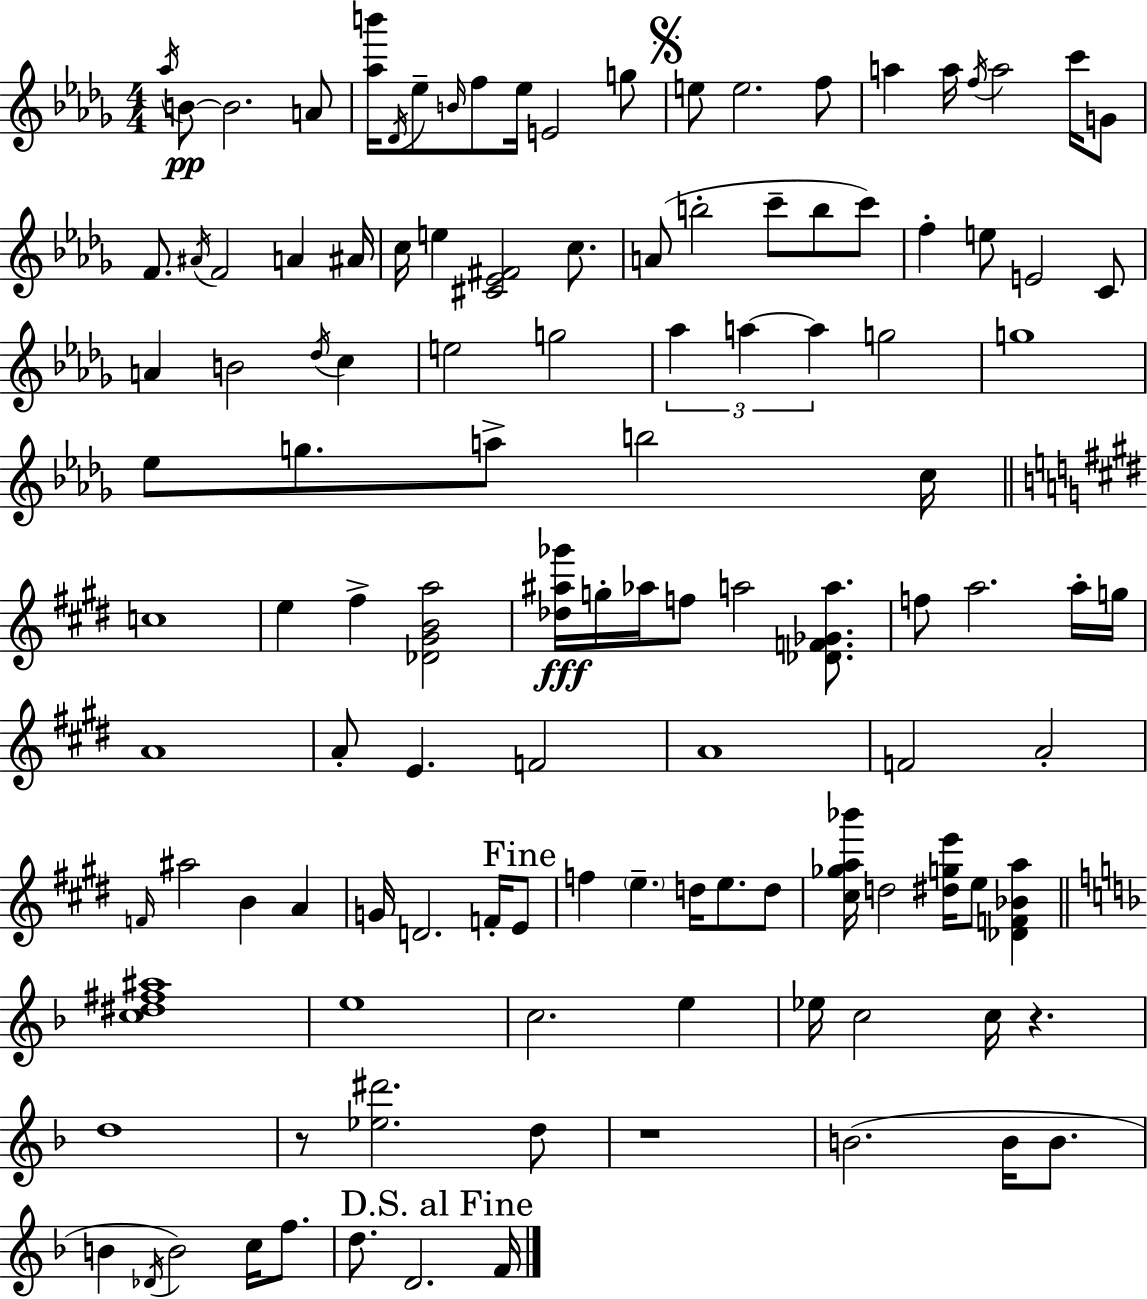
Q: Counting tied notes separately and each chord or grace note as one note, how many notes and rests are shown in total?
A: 118